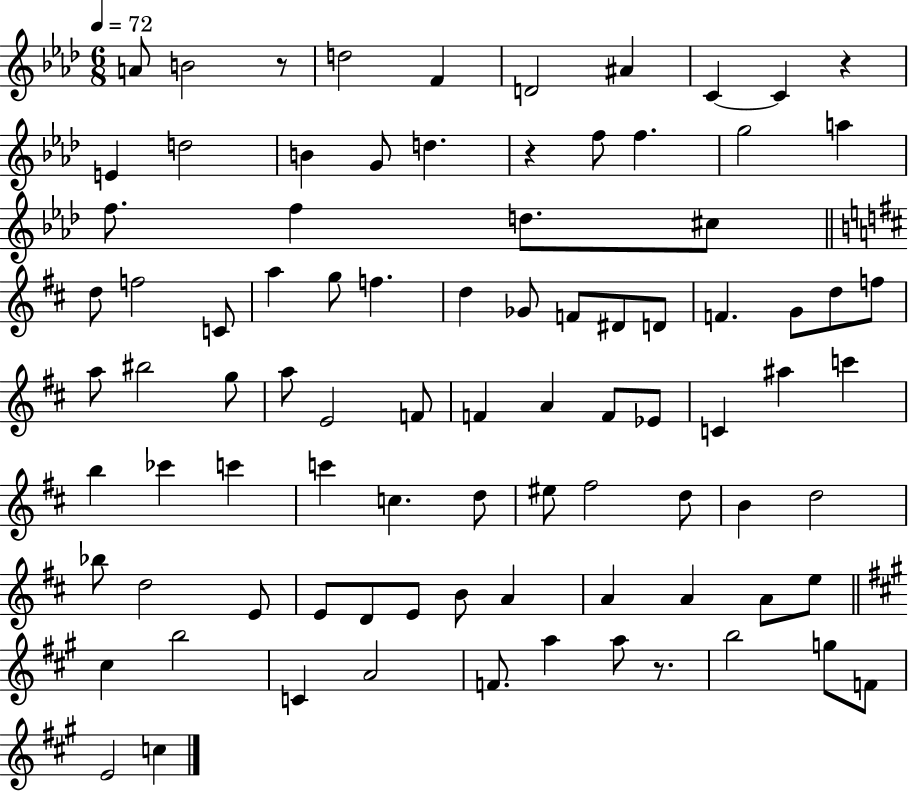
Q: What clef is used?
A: treble